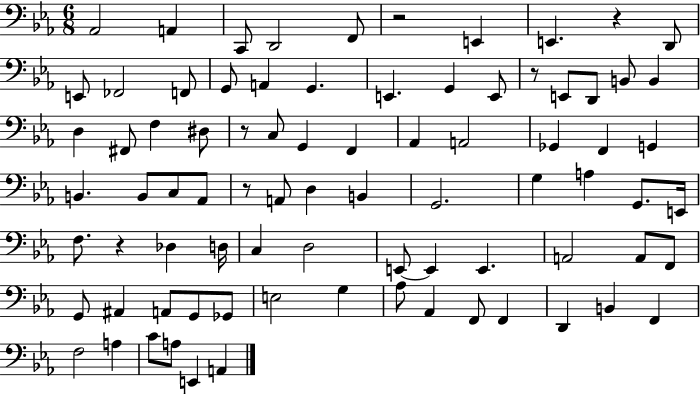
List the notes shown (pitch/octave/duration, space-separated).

Ab2/h A2/q C2/e D2/h F2/e R/h E2/q E2/q. R/q D2/e E2/e Fb2/h F2/e G2/e A2/q G2/q. E2/q. G2/q E2/e R/e E2/e D2/e B2/e B2/q D3/q F#2/e F3/q D#3/e R/e C3/e G2/q F2/q Ab2/q A2/h Gb2/q F2/q G2/q B2/q. B2/e C3/e Ab2/e R/e A2/e D3/q B2/q G2/h. G3/q A3/q G2/e. E2/s F3/e. R/q Db3/q D3/s C3/q D3/h E2/e E2/q E2/q. A2/h A2/e F2/e G2/e A#2/q A2/e G2/e Gb2/e E3/h G3/q Ab3/e Ab2/q F2/e F2/q D2/q B2/q F2/q F3/h A3/q C4/e A3/e E2/q A2/q